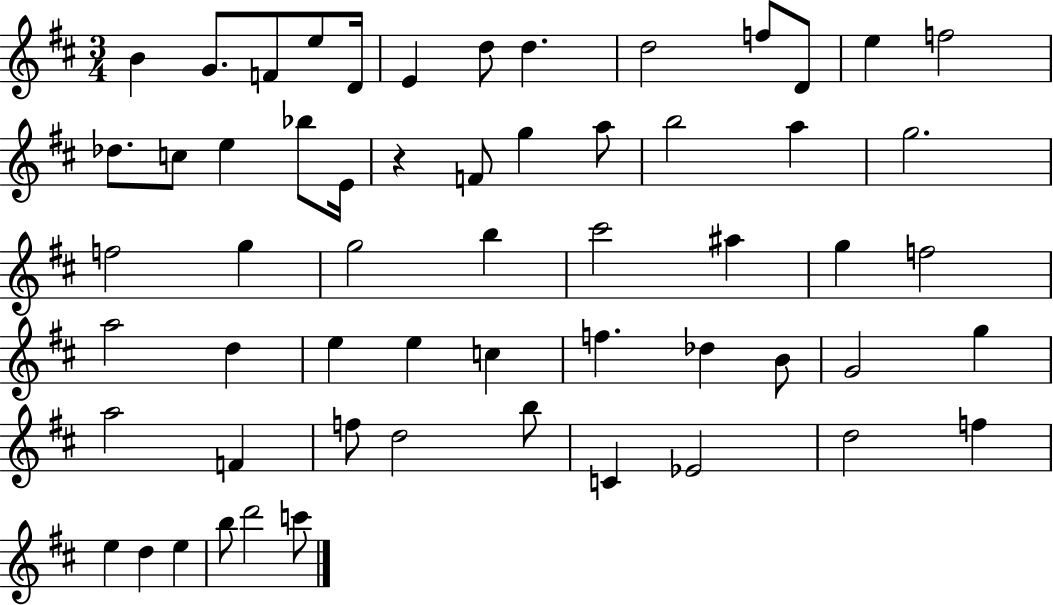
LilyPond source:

{
  \clef treble
  \numericTimeSignature
  \time 3/4
  \key d \major
  b'4 g'8. f'8 e''8 d'16 | e'4 d''8 d''4. | d''2 f''8 d'8 | e''4 f''2 | \break des''8. c''8 e''4 bes''8 e'16 | r4 f'8 g''4 a''8 | b''2 a''4 | g''2. | \break f''2 g''4 | g''2 b''4 | cis'''2 ais''4 | g''4 f''2 | \break a''2 d''4 | e''4 e''4 c''4 | f''4. des''4 b'8 | g'2 g''4 | \break a''2 f'4 | f''8 d''2 b''8 | c'4 ees'2 | d''2 f''4 | \break e''4 d''4 e''4 | b''8 d'''2 c'''8 | \bar "|."
}